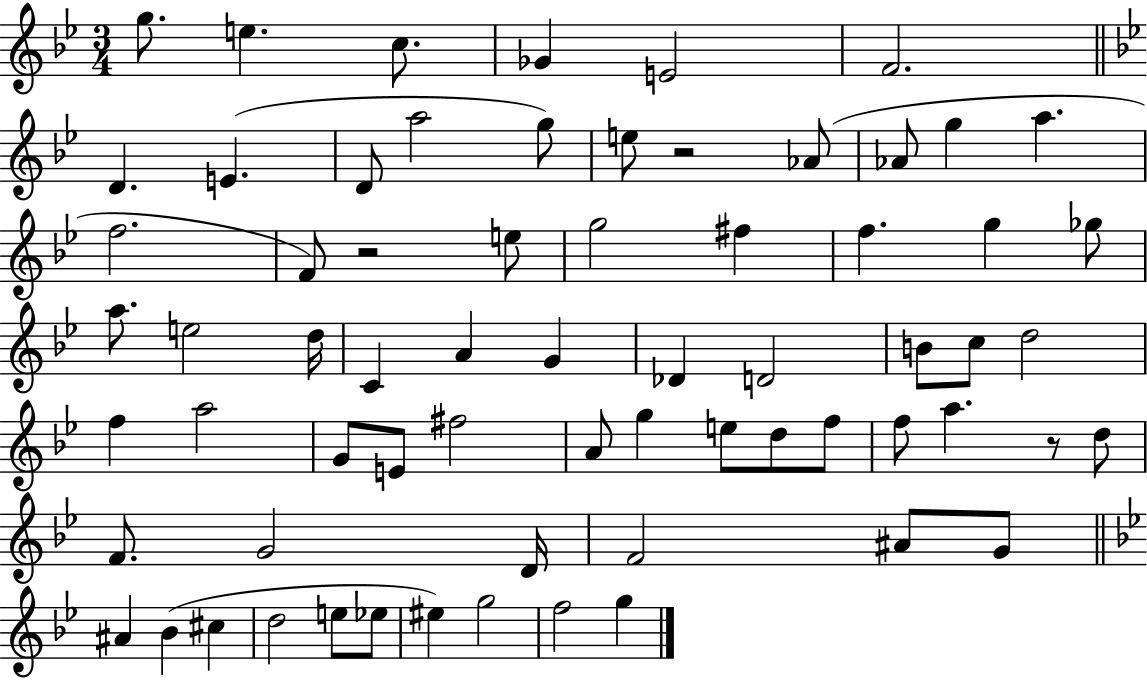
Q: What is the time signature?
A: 3/4